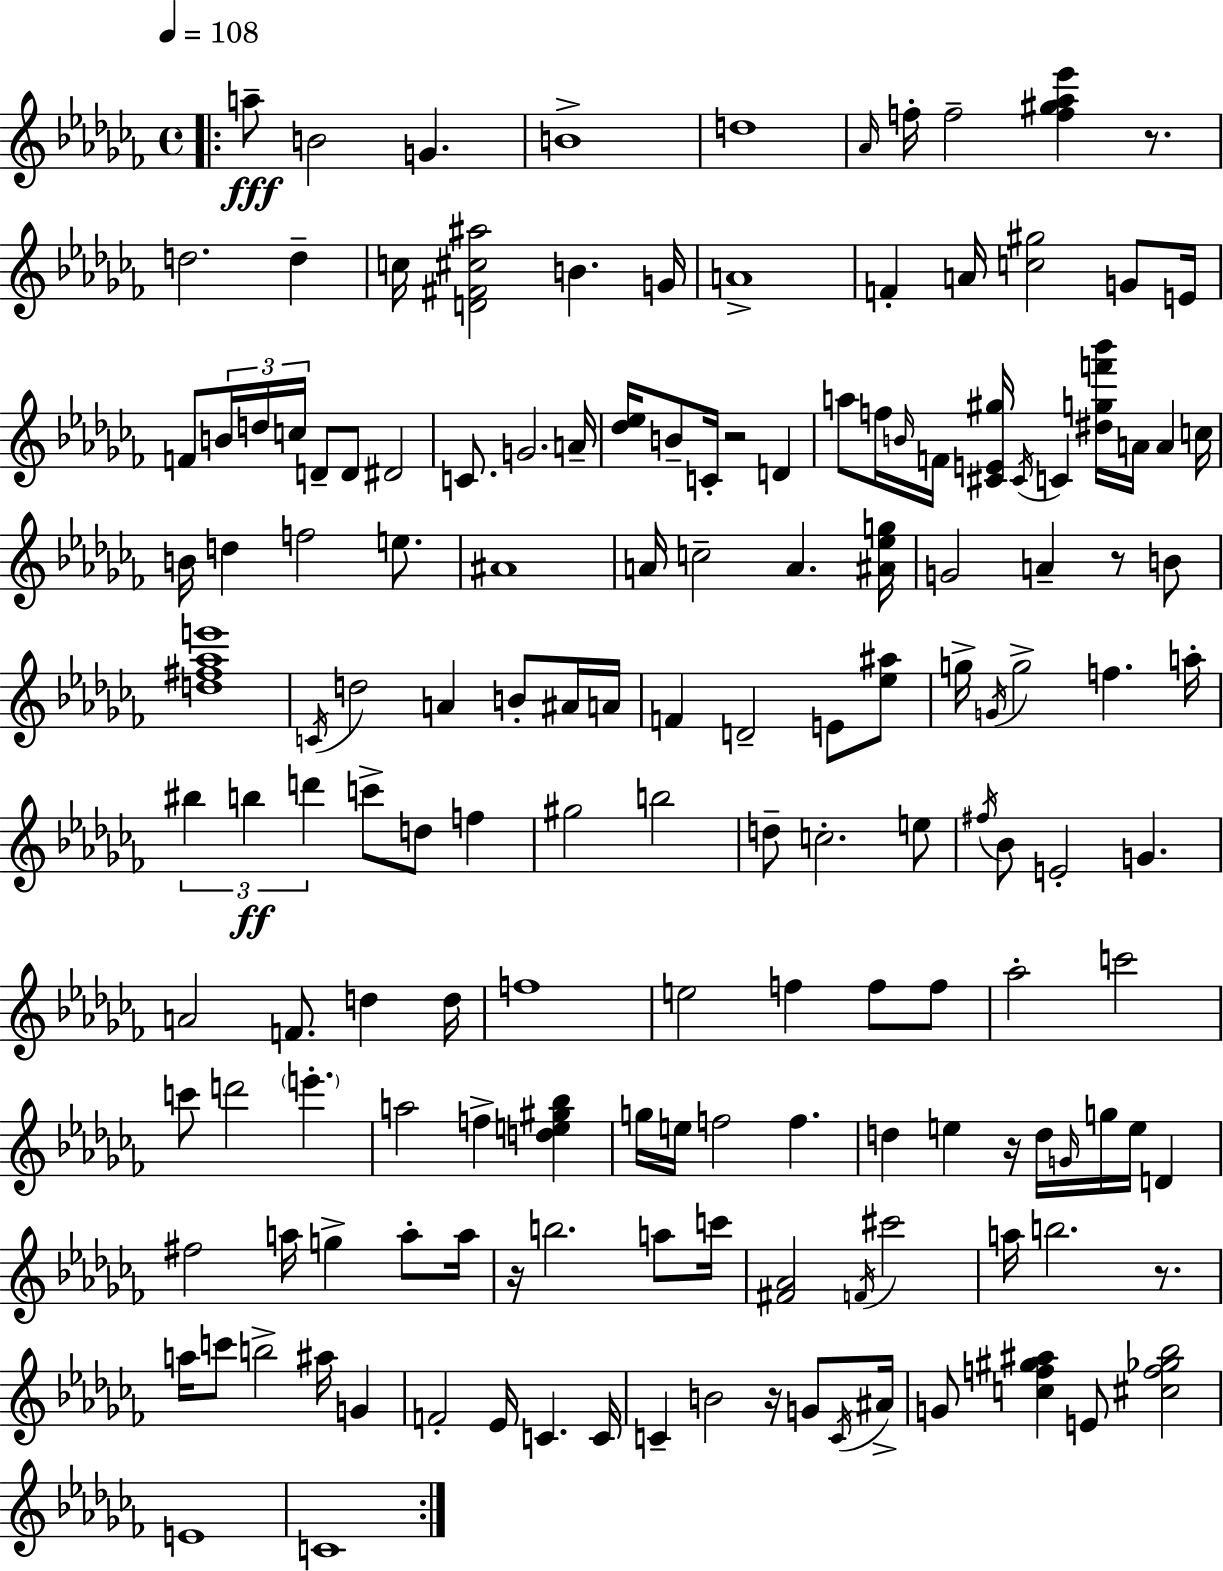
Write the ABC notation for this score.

X:1
T:
M:C
L:1/8
Q:1/4=108
K:Abm
|: !fff!!tenuto!=a =B4 =G3 | !accent!=B8 | =d8 | {A/2} .=f/2 !tenuto!=f4 [=f^gae']2 z3/2 |
=d6 !tenuto!=d2 | =c/2 [=D^F^c^a]4 =B3 =G/2 | !accent!=A8 | .=F2 =A/2 [=c^g]4 =G =E/2 |
=F (3=B/2 =d/2 =c/2 !tenuto!=D =D ^D4 | =C3/2 =G6 !tenuto!=A/2 | [de]/2 !tenuto!=B .=C/2 z4 =D2 | =a =f/2 {=B/2} =F/2 [^C=E^g]/2 {/^C/2} =C2 [^d=g=f'_b']/2 =A/2 =A2 =c/2 |
=B/2 =d2 =f4 =e3/2 | ^A8 | =A/2 !tenuto!=c4 =A3 [^Ae=g]/2 | =G4 !tenuto!=A2 z =B |
[=d^fa=e']8 | {/=C/2} =d4 =A2 .=B ^A/2 =A/2 | =F2 !tenuto!=D4 =E [_e^a] | !accent!=g/2 {/=G/2} !accent!=g4 =f3 .=a/2 |
(3^b2 !ff!=b2 =d'2 !accent!=c' =d =f2 | ^g4 =b4 | !tenuto!=d .=c6 =e | {/^f/2} B .=E4 =G3 |
=A4 =F3/2 =d2 =d/2 | =f8 | =e4 =f2 =f =f | .a4 =c'4 |
=c' =d'4 .=e'3 | =a4 !accent!=f2 [=d=e^gb]2 | =g/2 =e/2 =f4 =f3 | =d2 =e2 z/2 =d/2 {=G/2} =g/2 =e/2 =D2 |
^f4 =a/2 !accent!=g2 .=a =a/2 | z/2 =b6 =a =c'/2 | [^FA]4 {/=F/2} ^c'4 | =a/2 =b6 z3/2 |
=a/2 =c' !accent!=b4 ^a/2 =G2 | .=F4 E/2 =C3 =C/2 | !tenuto!=C2 =B4 z/2 =G {/=C/2} !accent!^A/2 | =G [=c=f^g^a]2 =E [^c=f_gb]4 |
=E8 | =C8 :|